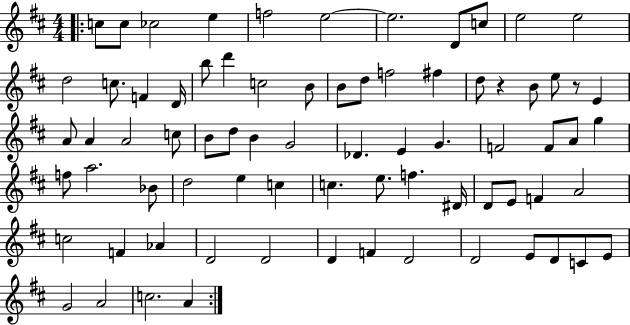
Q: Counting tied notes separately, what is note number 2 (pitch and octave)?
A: C5